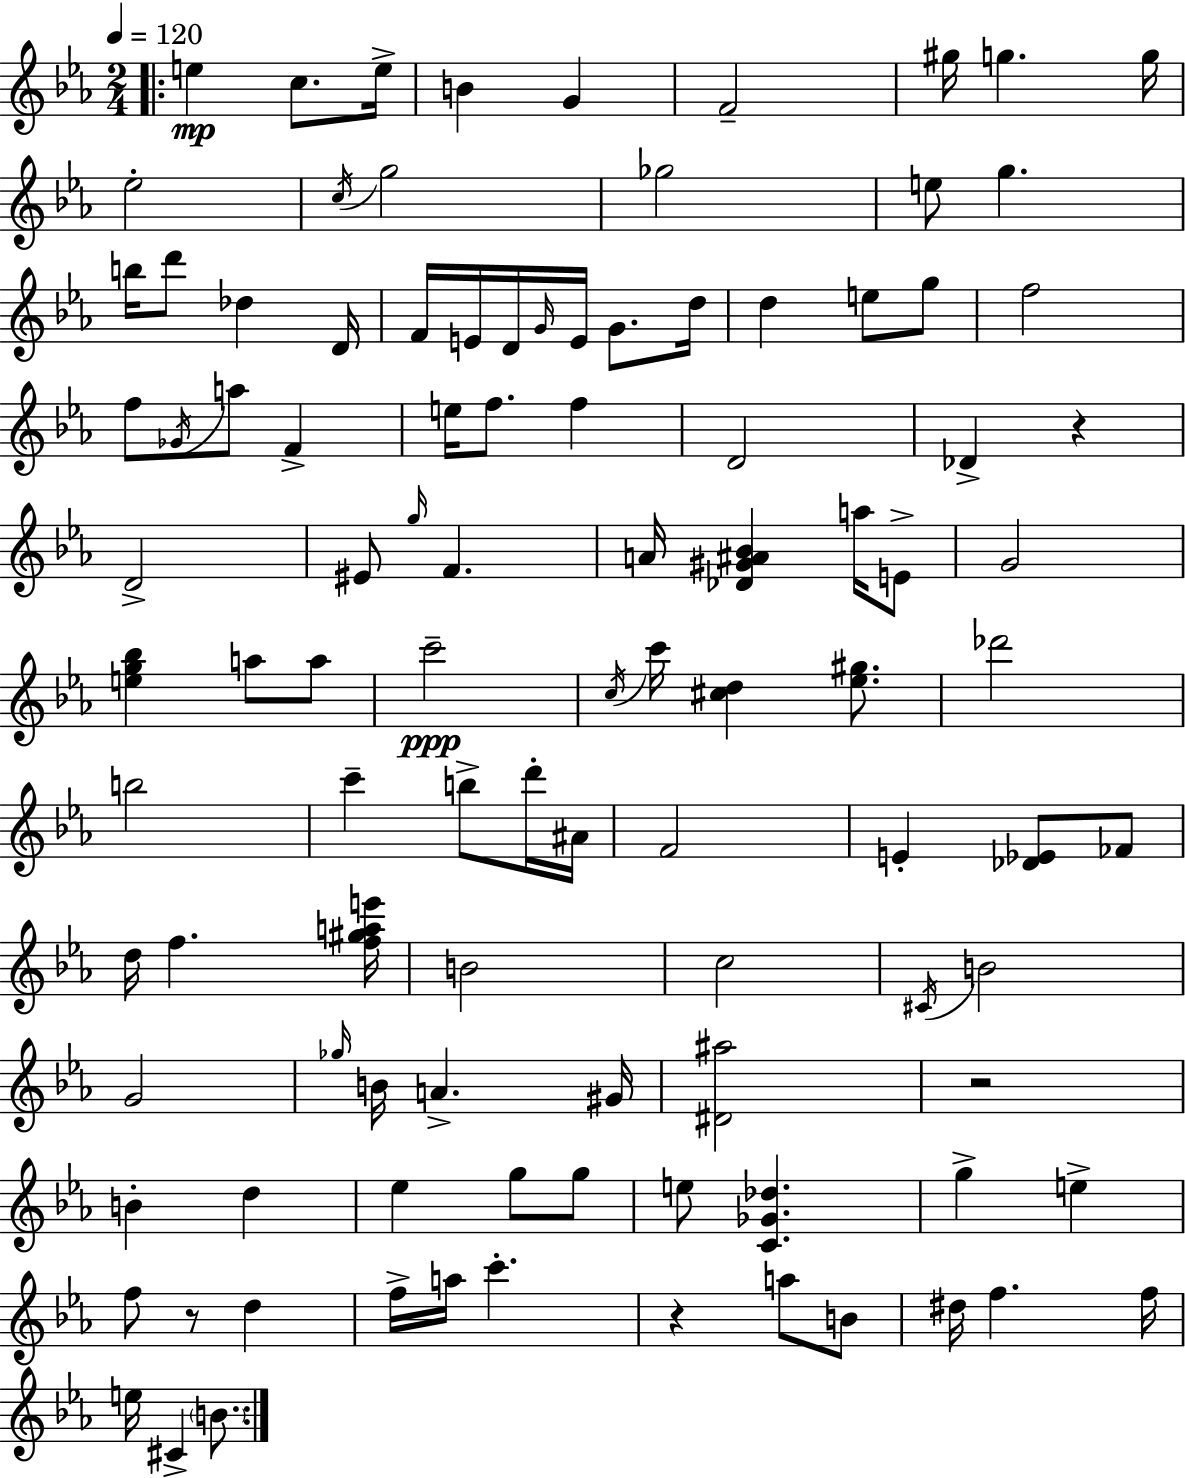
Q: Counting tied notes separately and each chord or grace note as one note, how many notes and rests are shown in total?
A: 105